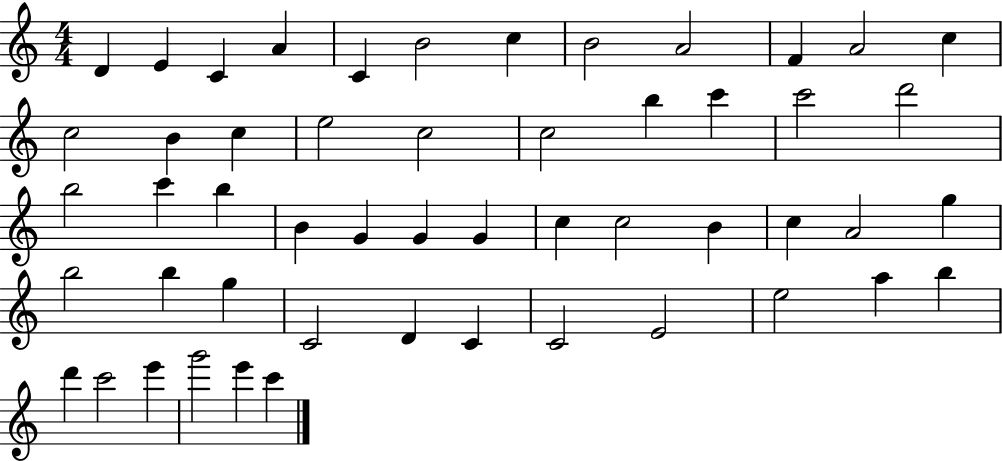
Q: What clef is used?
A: treble